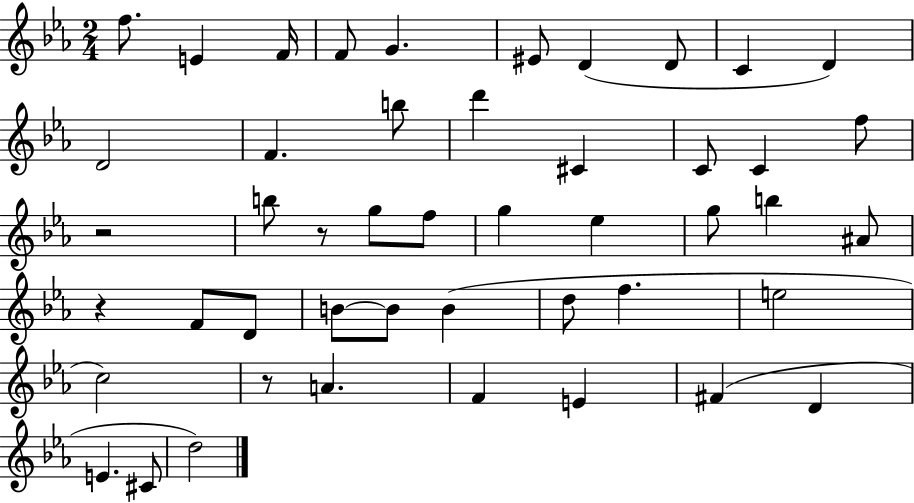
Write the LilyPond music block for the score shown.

{
  \clef treble
  \numericTimeSignature
  \time 2/4
  \key ees \major
  f''8. e'4 f'16 | f'8 g'4. | eis'8 d'4( d'8 | c'4 d'4) | \break d'2 | f'4. b''8 | d'''4 cis'4 | c'8 c'4 f''8 | \break r2 | b''8 r8 g''8 f''8 | g''4 ees''4 | g''8 b''4 ais'8 | \break r4 f'8 d'8 | b'8~ b'8 b'4( | d''8 f''4. | e''2 | \break c''2) | r8 a'4. | f'4 e'4 | fis'4( d'4 | \break e'4. cis'8 | d''2) | \bar "|."
}